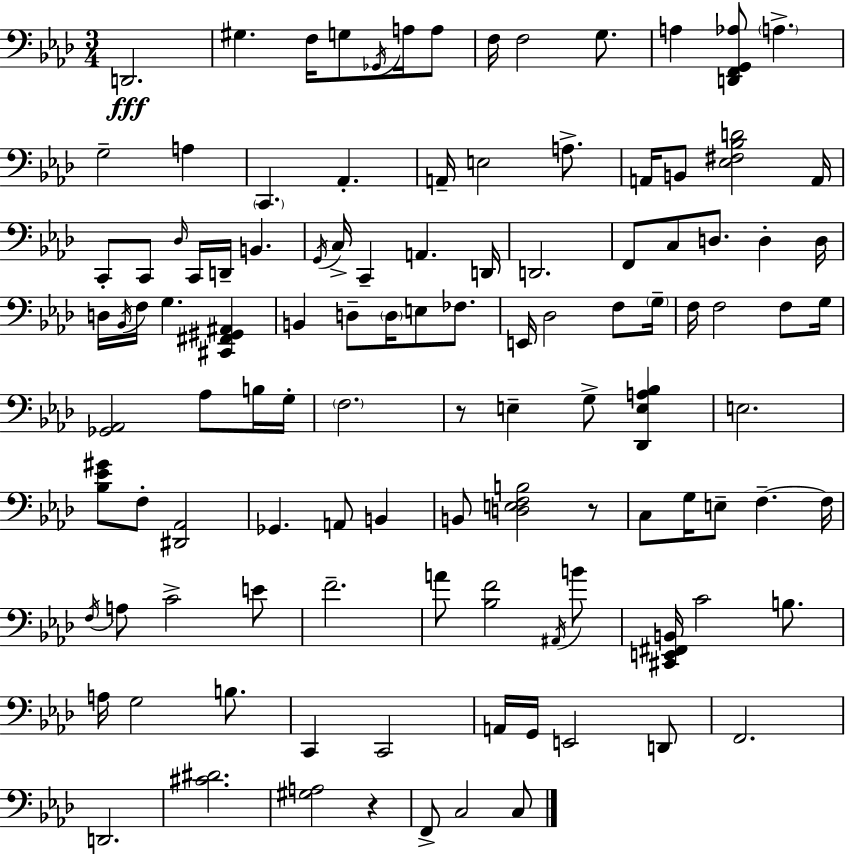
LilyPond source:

{
  \clef bass
  \numericTimeSignature
  \time 3/4
  \key f \minor
  d,2.\fff | gis4. f16 g8 \acciaccatura { ges,16 } a16 a8 | f16 f2 g8. | a4 <d, f, g, aes>8 \parenthesize a4.-> | \break g2-- a4 | \parenthesize c,4. aes,4.-. | a,16-- e2 a8.-> | a,16 b,8 <ees fis bes d'>2 a,16 | \break c,8-. c,8 \grace { des16 } c,16 d,16-- b,4. | \acciaccatura { g,16 } c16-> c,4-- a,4. d,16 | d,2. | f,8 c8 d8. d4-. d16 | \break d16 \acciaccatura { bes,16 } f16 g4. <cis, fis, gis, ais,>4 | b,4 d8-- \parenthesize d16 e8 fes8. | e,16 des2 f8 \parenthesize g16-- | f16 f2 f8 g16 | \break <ges, aes,>2 aes8 b16 g16-. | \parenthesize f2. | r8 e4-- g8-> <des, e a bes>4 | e2. | \break <bes ees' gis'>8 f8-. <dis, aes,>2 | ges,4. a,8 b,4 | b,8 <d e f b>2 r8 | c8 g16 e8-- f4.--~ f16 | \break \acciaccatura { f16 } a8 c'2-> e'8 | f'2.-- | a'8 <bes f'>2 \acciaccatura { ais,16 } b'8 | <cis, e, fis, b,>16 c'2 b8. | \break a16 g2 b8. | c,4 c,2 | a,16 g,16 e,2 d,8 | f,2. | \break d,2. | <cis' dis'>2. | <gis a>2 r4 | f,8-> c2 c8 | \break \bar "|."
}